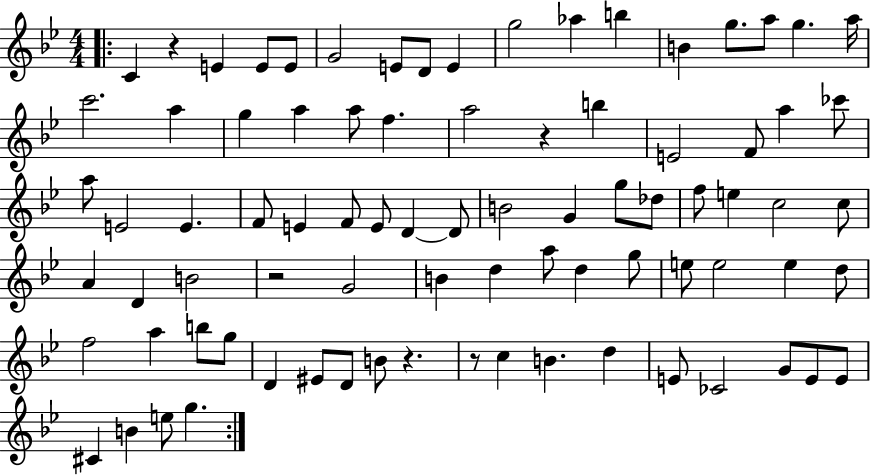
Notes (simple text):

C4/q R/q E4/q E4/e E4/e G4/h E4/e D4/e E4/q G5/h Ab5/q B5/q B4/q G5/e. A5/e G5/q. A5/s C6/h. A5/q G5/q A5/q A5/e F5/q. A5/h R/q B5/q E4/h F4/e A5/q Cb6/e A5/e E4/h E4/q. F4/e E4/q F4/e E4/e D4/q D4/e B4/h G4/q G5/e Db5/e F5/e E5/q C5/h C5/e A4/q D4/q B4/h R/h G4/h B4/q D5/q A5/e D5/q G5/e E5/e E5/h E5/q D5/e F5/h A5/q B5/e G5/e D4/q E#4/e D4/e B4/e R/q. R/e C5/q B4/q. D5/q E4/e Cb4/h G4/e E4/e E4/e C#4/q B4/q E5/e G5/q.